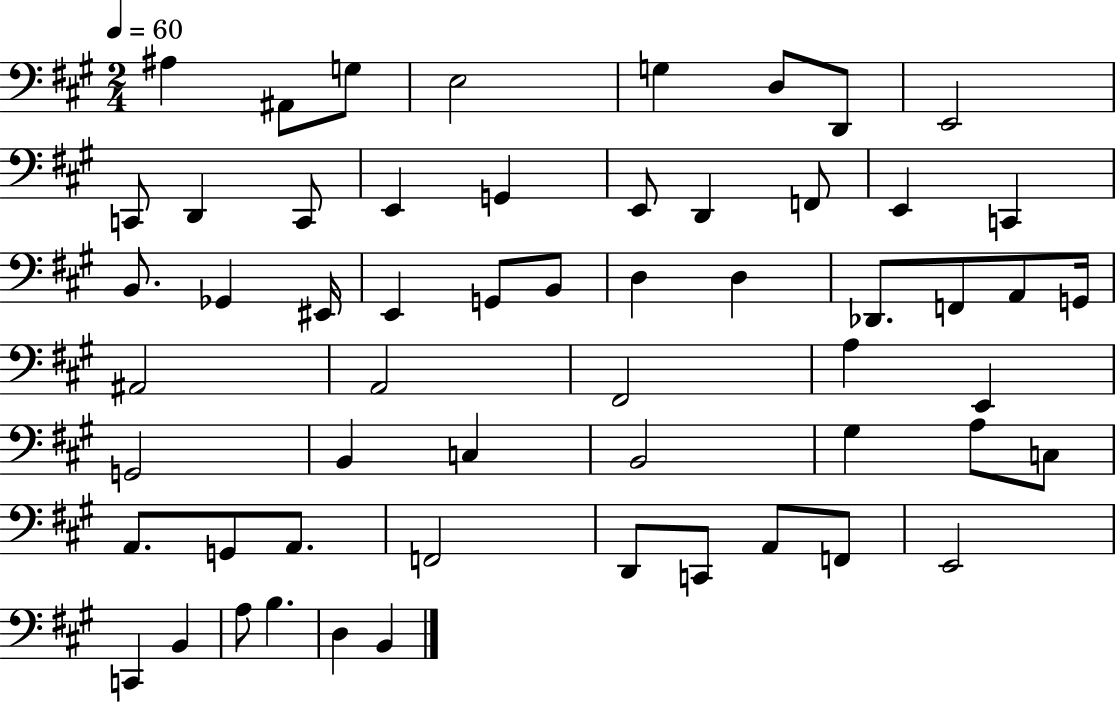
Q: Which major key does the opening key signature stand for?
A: A major